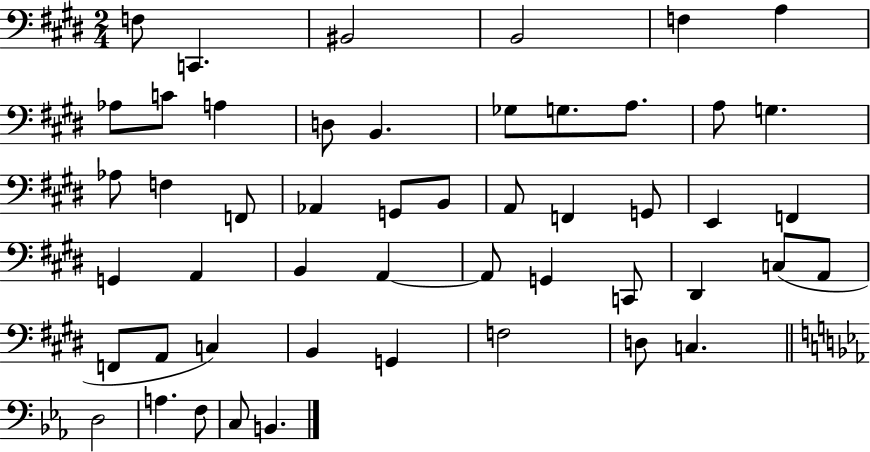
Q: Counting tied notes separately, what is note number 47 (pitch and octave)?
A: A3